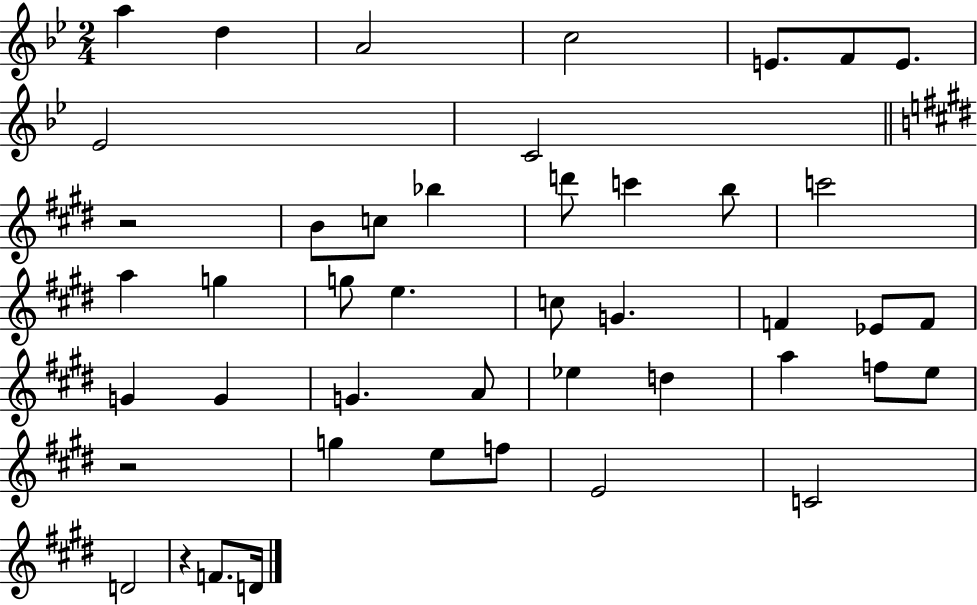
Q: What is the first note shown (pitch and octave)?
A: A5